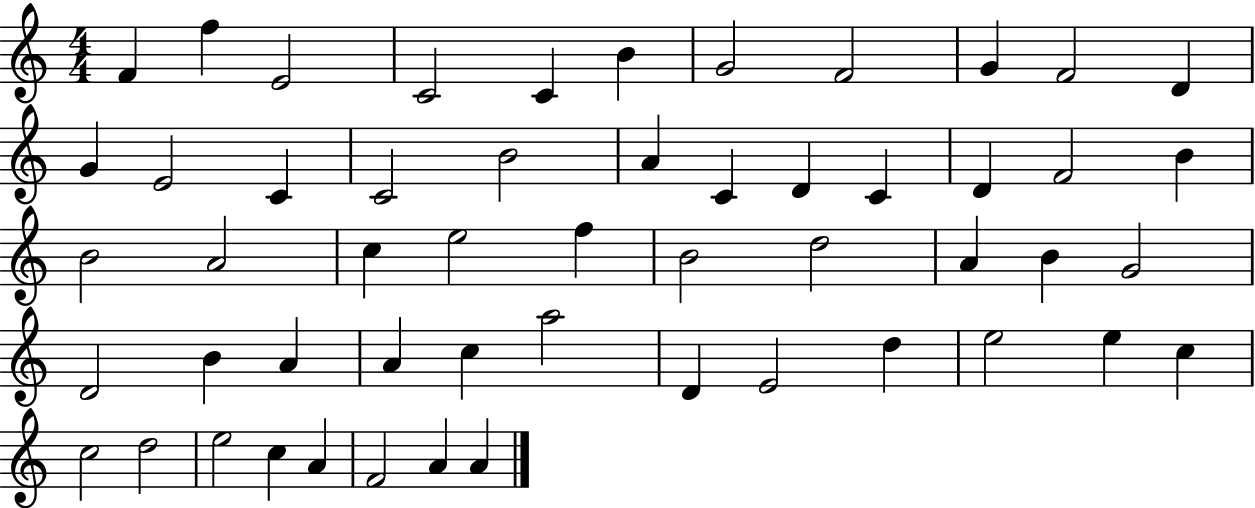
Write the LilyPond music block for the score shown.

{
  \clef treble
  \numericTimeSignature
  \time 4/4
  \key c \major
  f'4 f''4 e'2 | c'2 c'4 b'4 | g'2 f'2 | g'4 f'2 d'4 | \break g'4 e'2 c'4 | c'2 b'2 | a'4 c'4 d'4 c'4 | d'4 f'2 b'4 | \break b'2 a'2 | c''4 e''2 f''4 | b'2 d''2 | a'4 b'4 g'2 | \break d'2 b'4 a'4 | a'4 c''4 a''2 | d'4 e'2 d''4 | e''2 e''4 c''4 | \break c''2 d''2 | e''2 c''4 a'4 | f'2 a'4 a'4 | \bar "|."
}